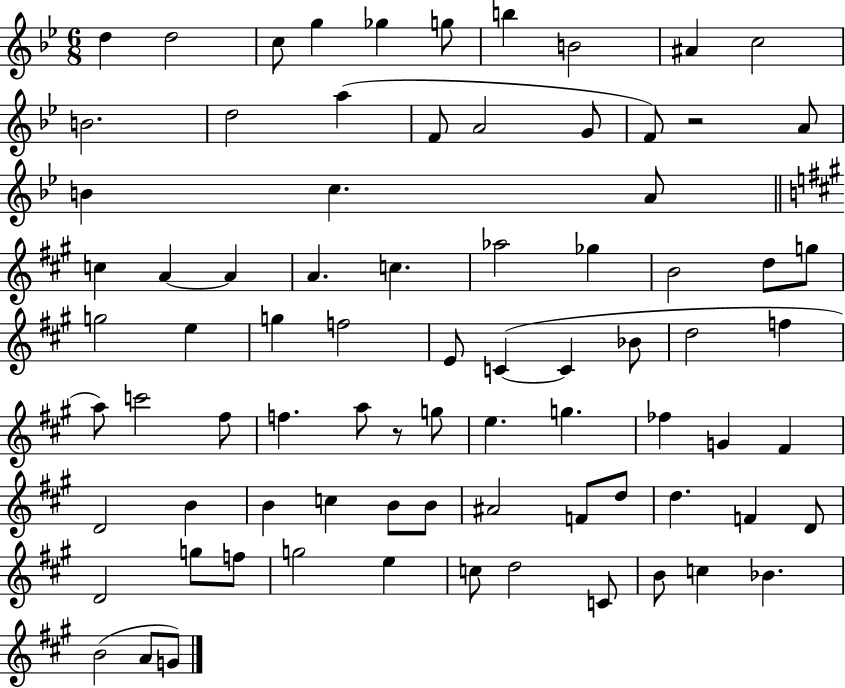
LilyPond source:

{
  \clef treble
  \numericTimeSignature
  \time 6/8
  \key bes \major
  d''4 d''2 | c''8 g''4 ges''4 g''8 | b''4 b'2 | ais'4 c''2 | \break b'2. | d''2 a''4( | f'8 a'2 g'8 | f'8) r2 a'8 | \break b'4 c''4. a'8 | \bar "||" \break \key a \major c''4 a'4~ a'4 | a'4. c''4. | aes''2 ges''4 | b'2 d''8 g''8 | \break g''2 e''4 | g''4 f''2 | e'8 c'4~( c'4 bes'8 | d''2 f''4 | \break a''8) c'''2 fis''8 | f''4. a''8 r8 g''8 | e''4. g''4. | fes''4 g'4 fis'4 | \break d'2 b'4 | b'4 c''4 b'8 b'8 | ais'2 f'8 d''8 | d''4. f'4 d'8 | \break d'2 g''8 f''8 | g''2 e''4 | c''8 d''2 c'8 | b'8 c''4 bes'4. | \break b'2( a'8 g'8) | \bar "|."
}